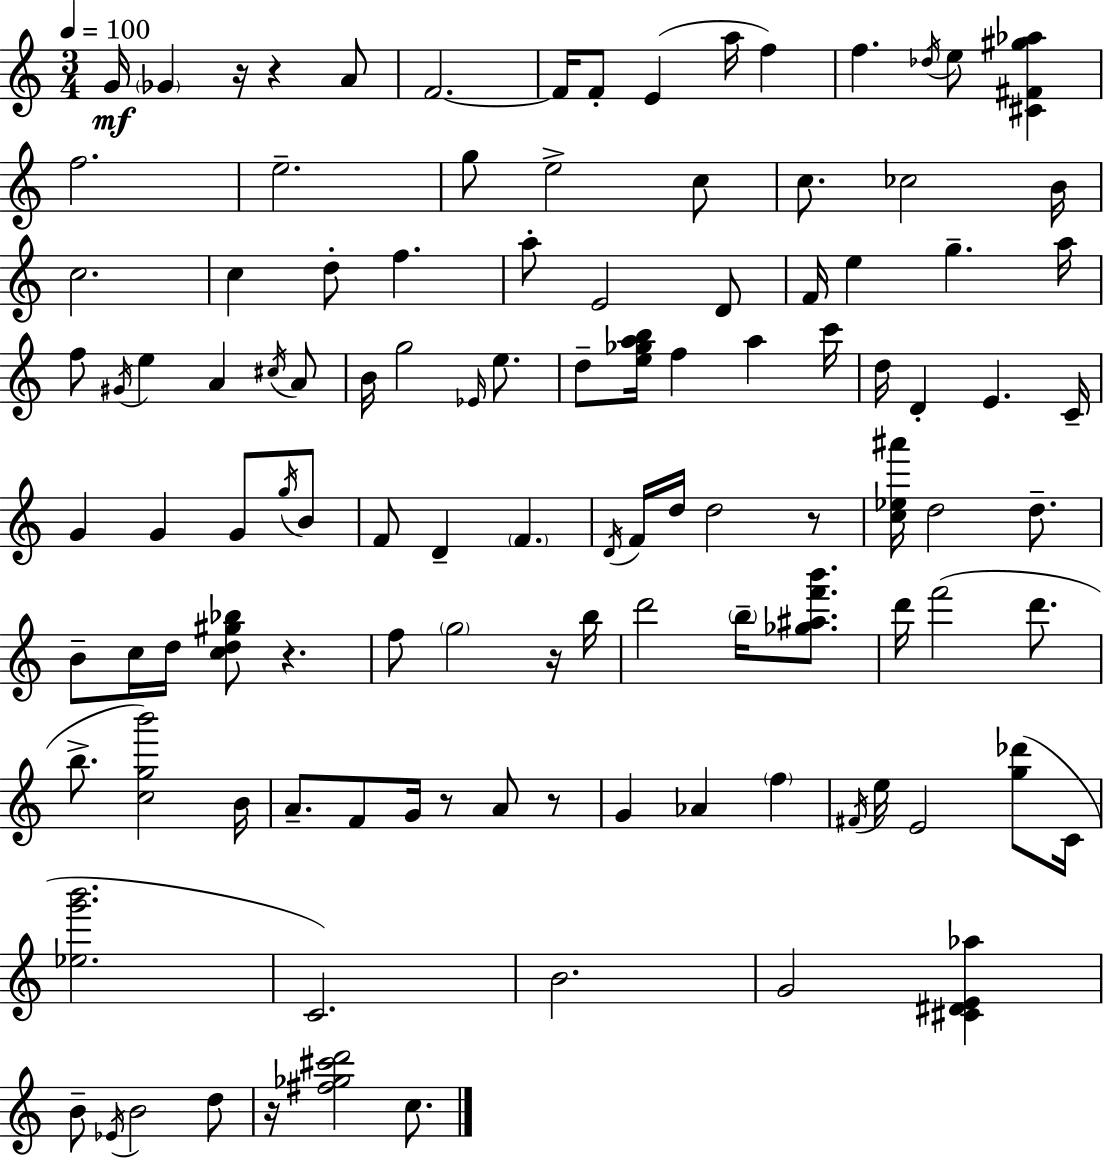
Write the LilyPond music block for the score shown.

{
  \clef treble
  \numericTimeSignature
  \time 3/4
  \key a \minor
  \tempo 4 = 100
  g'16\mf \parenthesize ges'4 r16 r4 a'8 | f'2.~ | f'16 f'8-. e'4( a''16 f''4) | f''4. \acciaccatura { des''16 } e''8 <cis' fis' gis'' aes''>4 | \break f''2. | e''2.-- | g''8 e''2-> c''8 | c''8. ces''2 b'16 | \break c''2. | c''4 d''8-. f''4. | a''8-. e'2 d'8 | f'16 e''4 g''4.-- a''16 | \break f''8 \acciaccatura { gis'16 } e''4 a'4 \acciaccatura { cis''16 } a'8 | b'16 g''2 \grace { ees'16 } e''8. | d''8-- <e'' ges'' a'' b''>16 f''4 a''4 c'''16 | d''16 d'4-. e'4. c'16-- | \break g'4 g'4 g'8 \acciaccatura { g''16 } b'8 | f'8 d'4-- \parenthesize f'4. | \acciaccatura { d'16 } f'16 d''16 d''2 r8 | <c'' ees'' ais'''>16 d''2 d''8.-- | \break b'8-- c''16 d''16 <c'' d'' gis'' bes''>8 r4. | f''8 \parenthesize g''2 r16 b''16 | d'''2 \parenthesize b''16-- <ges'' ais'' f''' b'''>8. | d'''16 f'''2( d'''8. | \break b''8.-> <c'' g'' b'''>2) b'16 | a'8.-- f'8 g'16 r8 a'8 r8 | g'4 aes'4 \parenthesize f''4 | \acciaccatura { fis'16 } e''16 e'2 <g'' des'''>8( c'16 | \break <ees'' g''' b'''>2. | c'2.) | b'2. | g'2 <cis' dis' e' aes''>4 | \break b'8-- \acciaccatura { ees'16 } b'2 d''8 | r16 <fis'' ges'' cis''' d'''>2 c''8. | \bar "|."
}